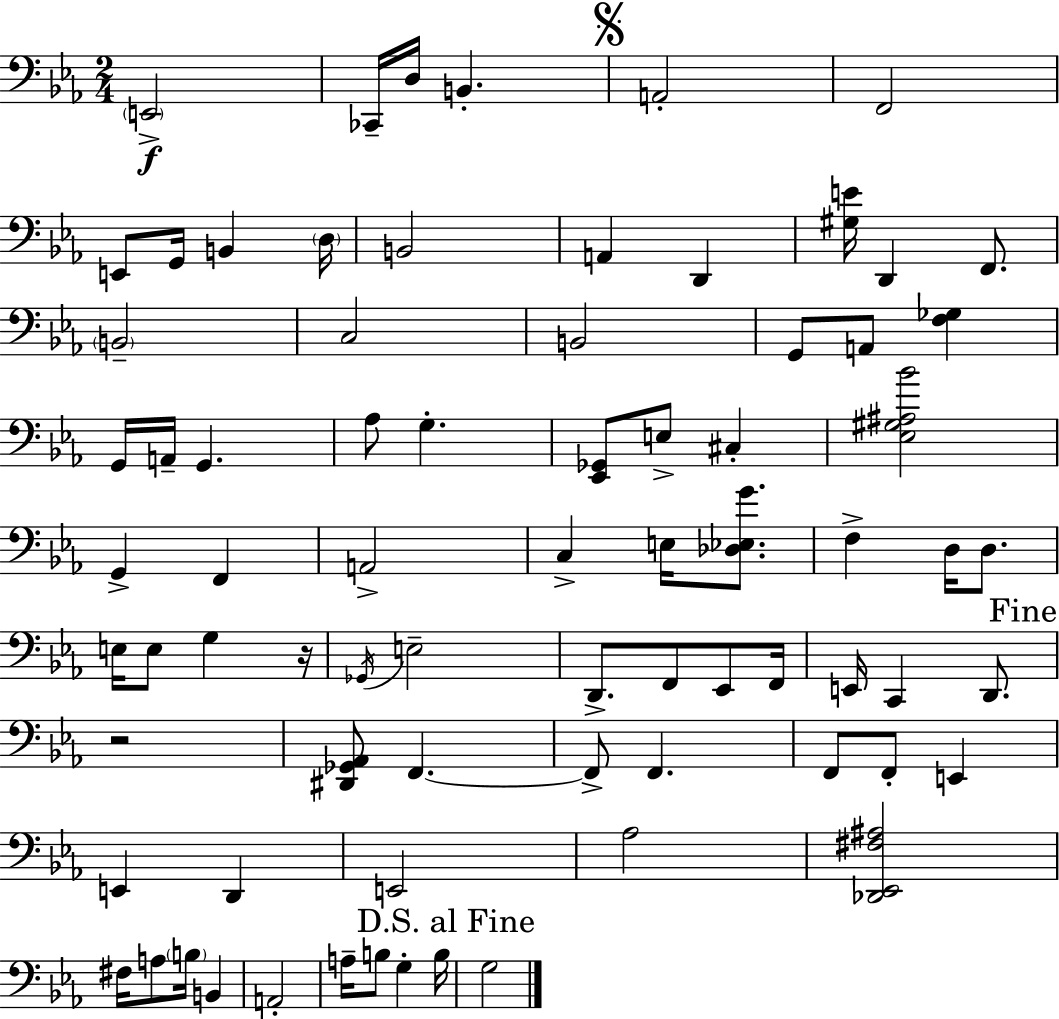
{
  \clef bass
  \numericTimeSignature
  \time 2/4
  \key ees \major
  \parenthesize e,2->\f | ces,16-- d16 b,4.-. | \mark \markup { \musicglyph "scripts.segno" } a,2-. | f,2 | \break e,8 g,16 b,4 \parenthesize d16 | b,2 | a,4 d,4 | <gis e'>16 d,4 f,8. | \break \parenthesize b,2-- | c2 | b,2 | g,8 a,8 <f ges>4 | \break g,16 a,16-- g,4. | aes8 g4.-. | <ees, ges,>8 e8-> cis4-. | <ees gis ais bes'>2 | \break g,4-> f,4 | a,2-> | c4-> e16 <des ees g'>8. | f4-> d16 d8. | \break e16 e8 g4 r16 | \acciaccatura { ges,16 } e2-- | d,8.-> f,8 ees,8 f,16 | e,16 c,4 d,8. | \break \once \override Score.RehearsalMark.break-visibility = #begin-of-line-invisible \once \override Score.RehearsalMark.self-alignment-X = #RIGHT \mark "Fine" r2 | <dis, ges, aes,>8 f,4.~ | f,8-> f,4. | f,8 f,8-. e,4 | \break e,4 d,4 | e,2 | aes2 | <des, ees, fis ais>2 | \break fis16 a8 \parenthesize b16 b,4 | a,2-. | a16-- b8 g4-. b16 | g2 | \break \once \override Score.RehearsalMark.break-visibility = #begin-of-line-invisible \once \override Score.RehearsalMark.self-alignment-X = #RIGHT \mark "D.S. al Fine" \bar "|."
}